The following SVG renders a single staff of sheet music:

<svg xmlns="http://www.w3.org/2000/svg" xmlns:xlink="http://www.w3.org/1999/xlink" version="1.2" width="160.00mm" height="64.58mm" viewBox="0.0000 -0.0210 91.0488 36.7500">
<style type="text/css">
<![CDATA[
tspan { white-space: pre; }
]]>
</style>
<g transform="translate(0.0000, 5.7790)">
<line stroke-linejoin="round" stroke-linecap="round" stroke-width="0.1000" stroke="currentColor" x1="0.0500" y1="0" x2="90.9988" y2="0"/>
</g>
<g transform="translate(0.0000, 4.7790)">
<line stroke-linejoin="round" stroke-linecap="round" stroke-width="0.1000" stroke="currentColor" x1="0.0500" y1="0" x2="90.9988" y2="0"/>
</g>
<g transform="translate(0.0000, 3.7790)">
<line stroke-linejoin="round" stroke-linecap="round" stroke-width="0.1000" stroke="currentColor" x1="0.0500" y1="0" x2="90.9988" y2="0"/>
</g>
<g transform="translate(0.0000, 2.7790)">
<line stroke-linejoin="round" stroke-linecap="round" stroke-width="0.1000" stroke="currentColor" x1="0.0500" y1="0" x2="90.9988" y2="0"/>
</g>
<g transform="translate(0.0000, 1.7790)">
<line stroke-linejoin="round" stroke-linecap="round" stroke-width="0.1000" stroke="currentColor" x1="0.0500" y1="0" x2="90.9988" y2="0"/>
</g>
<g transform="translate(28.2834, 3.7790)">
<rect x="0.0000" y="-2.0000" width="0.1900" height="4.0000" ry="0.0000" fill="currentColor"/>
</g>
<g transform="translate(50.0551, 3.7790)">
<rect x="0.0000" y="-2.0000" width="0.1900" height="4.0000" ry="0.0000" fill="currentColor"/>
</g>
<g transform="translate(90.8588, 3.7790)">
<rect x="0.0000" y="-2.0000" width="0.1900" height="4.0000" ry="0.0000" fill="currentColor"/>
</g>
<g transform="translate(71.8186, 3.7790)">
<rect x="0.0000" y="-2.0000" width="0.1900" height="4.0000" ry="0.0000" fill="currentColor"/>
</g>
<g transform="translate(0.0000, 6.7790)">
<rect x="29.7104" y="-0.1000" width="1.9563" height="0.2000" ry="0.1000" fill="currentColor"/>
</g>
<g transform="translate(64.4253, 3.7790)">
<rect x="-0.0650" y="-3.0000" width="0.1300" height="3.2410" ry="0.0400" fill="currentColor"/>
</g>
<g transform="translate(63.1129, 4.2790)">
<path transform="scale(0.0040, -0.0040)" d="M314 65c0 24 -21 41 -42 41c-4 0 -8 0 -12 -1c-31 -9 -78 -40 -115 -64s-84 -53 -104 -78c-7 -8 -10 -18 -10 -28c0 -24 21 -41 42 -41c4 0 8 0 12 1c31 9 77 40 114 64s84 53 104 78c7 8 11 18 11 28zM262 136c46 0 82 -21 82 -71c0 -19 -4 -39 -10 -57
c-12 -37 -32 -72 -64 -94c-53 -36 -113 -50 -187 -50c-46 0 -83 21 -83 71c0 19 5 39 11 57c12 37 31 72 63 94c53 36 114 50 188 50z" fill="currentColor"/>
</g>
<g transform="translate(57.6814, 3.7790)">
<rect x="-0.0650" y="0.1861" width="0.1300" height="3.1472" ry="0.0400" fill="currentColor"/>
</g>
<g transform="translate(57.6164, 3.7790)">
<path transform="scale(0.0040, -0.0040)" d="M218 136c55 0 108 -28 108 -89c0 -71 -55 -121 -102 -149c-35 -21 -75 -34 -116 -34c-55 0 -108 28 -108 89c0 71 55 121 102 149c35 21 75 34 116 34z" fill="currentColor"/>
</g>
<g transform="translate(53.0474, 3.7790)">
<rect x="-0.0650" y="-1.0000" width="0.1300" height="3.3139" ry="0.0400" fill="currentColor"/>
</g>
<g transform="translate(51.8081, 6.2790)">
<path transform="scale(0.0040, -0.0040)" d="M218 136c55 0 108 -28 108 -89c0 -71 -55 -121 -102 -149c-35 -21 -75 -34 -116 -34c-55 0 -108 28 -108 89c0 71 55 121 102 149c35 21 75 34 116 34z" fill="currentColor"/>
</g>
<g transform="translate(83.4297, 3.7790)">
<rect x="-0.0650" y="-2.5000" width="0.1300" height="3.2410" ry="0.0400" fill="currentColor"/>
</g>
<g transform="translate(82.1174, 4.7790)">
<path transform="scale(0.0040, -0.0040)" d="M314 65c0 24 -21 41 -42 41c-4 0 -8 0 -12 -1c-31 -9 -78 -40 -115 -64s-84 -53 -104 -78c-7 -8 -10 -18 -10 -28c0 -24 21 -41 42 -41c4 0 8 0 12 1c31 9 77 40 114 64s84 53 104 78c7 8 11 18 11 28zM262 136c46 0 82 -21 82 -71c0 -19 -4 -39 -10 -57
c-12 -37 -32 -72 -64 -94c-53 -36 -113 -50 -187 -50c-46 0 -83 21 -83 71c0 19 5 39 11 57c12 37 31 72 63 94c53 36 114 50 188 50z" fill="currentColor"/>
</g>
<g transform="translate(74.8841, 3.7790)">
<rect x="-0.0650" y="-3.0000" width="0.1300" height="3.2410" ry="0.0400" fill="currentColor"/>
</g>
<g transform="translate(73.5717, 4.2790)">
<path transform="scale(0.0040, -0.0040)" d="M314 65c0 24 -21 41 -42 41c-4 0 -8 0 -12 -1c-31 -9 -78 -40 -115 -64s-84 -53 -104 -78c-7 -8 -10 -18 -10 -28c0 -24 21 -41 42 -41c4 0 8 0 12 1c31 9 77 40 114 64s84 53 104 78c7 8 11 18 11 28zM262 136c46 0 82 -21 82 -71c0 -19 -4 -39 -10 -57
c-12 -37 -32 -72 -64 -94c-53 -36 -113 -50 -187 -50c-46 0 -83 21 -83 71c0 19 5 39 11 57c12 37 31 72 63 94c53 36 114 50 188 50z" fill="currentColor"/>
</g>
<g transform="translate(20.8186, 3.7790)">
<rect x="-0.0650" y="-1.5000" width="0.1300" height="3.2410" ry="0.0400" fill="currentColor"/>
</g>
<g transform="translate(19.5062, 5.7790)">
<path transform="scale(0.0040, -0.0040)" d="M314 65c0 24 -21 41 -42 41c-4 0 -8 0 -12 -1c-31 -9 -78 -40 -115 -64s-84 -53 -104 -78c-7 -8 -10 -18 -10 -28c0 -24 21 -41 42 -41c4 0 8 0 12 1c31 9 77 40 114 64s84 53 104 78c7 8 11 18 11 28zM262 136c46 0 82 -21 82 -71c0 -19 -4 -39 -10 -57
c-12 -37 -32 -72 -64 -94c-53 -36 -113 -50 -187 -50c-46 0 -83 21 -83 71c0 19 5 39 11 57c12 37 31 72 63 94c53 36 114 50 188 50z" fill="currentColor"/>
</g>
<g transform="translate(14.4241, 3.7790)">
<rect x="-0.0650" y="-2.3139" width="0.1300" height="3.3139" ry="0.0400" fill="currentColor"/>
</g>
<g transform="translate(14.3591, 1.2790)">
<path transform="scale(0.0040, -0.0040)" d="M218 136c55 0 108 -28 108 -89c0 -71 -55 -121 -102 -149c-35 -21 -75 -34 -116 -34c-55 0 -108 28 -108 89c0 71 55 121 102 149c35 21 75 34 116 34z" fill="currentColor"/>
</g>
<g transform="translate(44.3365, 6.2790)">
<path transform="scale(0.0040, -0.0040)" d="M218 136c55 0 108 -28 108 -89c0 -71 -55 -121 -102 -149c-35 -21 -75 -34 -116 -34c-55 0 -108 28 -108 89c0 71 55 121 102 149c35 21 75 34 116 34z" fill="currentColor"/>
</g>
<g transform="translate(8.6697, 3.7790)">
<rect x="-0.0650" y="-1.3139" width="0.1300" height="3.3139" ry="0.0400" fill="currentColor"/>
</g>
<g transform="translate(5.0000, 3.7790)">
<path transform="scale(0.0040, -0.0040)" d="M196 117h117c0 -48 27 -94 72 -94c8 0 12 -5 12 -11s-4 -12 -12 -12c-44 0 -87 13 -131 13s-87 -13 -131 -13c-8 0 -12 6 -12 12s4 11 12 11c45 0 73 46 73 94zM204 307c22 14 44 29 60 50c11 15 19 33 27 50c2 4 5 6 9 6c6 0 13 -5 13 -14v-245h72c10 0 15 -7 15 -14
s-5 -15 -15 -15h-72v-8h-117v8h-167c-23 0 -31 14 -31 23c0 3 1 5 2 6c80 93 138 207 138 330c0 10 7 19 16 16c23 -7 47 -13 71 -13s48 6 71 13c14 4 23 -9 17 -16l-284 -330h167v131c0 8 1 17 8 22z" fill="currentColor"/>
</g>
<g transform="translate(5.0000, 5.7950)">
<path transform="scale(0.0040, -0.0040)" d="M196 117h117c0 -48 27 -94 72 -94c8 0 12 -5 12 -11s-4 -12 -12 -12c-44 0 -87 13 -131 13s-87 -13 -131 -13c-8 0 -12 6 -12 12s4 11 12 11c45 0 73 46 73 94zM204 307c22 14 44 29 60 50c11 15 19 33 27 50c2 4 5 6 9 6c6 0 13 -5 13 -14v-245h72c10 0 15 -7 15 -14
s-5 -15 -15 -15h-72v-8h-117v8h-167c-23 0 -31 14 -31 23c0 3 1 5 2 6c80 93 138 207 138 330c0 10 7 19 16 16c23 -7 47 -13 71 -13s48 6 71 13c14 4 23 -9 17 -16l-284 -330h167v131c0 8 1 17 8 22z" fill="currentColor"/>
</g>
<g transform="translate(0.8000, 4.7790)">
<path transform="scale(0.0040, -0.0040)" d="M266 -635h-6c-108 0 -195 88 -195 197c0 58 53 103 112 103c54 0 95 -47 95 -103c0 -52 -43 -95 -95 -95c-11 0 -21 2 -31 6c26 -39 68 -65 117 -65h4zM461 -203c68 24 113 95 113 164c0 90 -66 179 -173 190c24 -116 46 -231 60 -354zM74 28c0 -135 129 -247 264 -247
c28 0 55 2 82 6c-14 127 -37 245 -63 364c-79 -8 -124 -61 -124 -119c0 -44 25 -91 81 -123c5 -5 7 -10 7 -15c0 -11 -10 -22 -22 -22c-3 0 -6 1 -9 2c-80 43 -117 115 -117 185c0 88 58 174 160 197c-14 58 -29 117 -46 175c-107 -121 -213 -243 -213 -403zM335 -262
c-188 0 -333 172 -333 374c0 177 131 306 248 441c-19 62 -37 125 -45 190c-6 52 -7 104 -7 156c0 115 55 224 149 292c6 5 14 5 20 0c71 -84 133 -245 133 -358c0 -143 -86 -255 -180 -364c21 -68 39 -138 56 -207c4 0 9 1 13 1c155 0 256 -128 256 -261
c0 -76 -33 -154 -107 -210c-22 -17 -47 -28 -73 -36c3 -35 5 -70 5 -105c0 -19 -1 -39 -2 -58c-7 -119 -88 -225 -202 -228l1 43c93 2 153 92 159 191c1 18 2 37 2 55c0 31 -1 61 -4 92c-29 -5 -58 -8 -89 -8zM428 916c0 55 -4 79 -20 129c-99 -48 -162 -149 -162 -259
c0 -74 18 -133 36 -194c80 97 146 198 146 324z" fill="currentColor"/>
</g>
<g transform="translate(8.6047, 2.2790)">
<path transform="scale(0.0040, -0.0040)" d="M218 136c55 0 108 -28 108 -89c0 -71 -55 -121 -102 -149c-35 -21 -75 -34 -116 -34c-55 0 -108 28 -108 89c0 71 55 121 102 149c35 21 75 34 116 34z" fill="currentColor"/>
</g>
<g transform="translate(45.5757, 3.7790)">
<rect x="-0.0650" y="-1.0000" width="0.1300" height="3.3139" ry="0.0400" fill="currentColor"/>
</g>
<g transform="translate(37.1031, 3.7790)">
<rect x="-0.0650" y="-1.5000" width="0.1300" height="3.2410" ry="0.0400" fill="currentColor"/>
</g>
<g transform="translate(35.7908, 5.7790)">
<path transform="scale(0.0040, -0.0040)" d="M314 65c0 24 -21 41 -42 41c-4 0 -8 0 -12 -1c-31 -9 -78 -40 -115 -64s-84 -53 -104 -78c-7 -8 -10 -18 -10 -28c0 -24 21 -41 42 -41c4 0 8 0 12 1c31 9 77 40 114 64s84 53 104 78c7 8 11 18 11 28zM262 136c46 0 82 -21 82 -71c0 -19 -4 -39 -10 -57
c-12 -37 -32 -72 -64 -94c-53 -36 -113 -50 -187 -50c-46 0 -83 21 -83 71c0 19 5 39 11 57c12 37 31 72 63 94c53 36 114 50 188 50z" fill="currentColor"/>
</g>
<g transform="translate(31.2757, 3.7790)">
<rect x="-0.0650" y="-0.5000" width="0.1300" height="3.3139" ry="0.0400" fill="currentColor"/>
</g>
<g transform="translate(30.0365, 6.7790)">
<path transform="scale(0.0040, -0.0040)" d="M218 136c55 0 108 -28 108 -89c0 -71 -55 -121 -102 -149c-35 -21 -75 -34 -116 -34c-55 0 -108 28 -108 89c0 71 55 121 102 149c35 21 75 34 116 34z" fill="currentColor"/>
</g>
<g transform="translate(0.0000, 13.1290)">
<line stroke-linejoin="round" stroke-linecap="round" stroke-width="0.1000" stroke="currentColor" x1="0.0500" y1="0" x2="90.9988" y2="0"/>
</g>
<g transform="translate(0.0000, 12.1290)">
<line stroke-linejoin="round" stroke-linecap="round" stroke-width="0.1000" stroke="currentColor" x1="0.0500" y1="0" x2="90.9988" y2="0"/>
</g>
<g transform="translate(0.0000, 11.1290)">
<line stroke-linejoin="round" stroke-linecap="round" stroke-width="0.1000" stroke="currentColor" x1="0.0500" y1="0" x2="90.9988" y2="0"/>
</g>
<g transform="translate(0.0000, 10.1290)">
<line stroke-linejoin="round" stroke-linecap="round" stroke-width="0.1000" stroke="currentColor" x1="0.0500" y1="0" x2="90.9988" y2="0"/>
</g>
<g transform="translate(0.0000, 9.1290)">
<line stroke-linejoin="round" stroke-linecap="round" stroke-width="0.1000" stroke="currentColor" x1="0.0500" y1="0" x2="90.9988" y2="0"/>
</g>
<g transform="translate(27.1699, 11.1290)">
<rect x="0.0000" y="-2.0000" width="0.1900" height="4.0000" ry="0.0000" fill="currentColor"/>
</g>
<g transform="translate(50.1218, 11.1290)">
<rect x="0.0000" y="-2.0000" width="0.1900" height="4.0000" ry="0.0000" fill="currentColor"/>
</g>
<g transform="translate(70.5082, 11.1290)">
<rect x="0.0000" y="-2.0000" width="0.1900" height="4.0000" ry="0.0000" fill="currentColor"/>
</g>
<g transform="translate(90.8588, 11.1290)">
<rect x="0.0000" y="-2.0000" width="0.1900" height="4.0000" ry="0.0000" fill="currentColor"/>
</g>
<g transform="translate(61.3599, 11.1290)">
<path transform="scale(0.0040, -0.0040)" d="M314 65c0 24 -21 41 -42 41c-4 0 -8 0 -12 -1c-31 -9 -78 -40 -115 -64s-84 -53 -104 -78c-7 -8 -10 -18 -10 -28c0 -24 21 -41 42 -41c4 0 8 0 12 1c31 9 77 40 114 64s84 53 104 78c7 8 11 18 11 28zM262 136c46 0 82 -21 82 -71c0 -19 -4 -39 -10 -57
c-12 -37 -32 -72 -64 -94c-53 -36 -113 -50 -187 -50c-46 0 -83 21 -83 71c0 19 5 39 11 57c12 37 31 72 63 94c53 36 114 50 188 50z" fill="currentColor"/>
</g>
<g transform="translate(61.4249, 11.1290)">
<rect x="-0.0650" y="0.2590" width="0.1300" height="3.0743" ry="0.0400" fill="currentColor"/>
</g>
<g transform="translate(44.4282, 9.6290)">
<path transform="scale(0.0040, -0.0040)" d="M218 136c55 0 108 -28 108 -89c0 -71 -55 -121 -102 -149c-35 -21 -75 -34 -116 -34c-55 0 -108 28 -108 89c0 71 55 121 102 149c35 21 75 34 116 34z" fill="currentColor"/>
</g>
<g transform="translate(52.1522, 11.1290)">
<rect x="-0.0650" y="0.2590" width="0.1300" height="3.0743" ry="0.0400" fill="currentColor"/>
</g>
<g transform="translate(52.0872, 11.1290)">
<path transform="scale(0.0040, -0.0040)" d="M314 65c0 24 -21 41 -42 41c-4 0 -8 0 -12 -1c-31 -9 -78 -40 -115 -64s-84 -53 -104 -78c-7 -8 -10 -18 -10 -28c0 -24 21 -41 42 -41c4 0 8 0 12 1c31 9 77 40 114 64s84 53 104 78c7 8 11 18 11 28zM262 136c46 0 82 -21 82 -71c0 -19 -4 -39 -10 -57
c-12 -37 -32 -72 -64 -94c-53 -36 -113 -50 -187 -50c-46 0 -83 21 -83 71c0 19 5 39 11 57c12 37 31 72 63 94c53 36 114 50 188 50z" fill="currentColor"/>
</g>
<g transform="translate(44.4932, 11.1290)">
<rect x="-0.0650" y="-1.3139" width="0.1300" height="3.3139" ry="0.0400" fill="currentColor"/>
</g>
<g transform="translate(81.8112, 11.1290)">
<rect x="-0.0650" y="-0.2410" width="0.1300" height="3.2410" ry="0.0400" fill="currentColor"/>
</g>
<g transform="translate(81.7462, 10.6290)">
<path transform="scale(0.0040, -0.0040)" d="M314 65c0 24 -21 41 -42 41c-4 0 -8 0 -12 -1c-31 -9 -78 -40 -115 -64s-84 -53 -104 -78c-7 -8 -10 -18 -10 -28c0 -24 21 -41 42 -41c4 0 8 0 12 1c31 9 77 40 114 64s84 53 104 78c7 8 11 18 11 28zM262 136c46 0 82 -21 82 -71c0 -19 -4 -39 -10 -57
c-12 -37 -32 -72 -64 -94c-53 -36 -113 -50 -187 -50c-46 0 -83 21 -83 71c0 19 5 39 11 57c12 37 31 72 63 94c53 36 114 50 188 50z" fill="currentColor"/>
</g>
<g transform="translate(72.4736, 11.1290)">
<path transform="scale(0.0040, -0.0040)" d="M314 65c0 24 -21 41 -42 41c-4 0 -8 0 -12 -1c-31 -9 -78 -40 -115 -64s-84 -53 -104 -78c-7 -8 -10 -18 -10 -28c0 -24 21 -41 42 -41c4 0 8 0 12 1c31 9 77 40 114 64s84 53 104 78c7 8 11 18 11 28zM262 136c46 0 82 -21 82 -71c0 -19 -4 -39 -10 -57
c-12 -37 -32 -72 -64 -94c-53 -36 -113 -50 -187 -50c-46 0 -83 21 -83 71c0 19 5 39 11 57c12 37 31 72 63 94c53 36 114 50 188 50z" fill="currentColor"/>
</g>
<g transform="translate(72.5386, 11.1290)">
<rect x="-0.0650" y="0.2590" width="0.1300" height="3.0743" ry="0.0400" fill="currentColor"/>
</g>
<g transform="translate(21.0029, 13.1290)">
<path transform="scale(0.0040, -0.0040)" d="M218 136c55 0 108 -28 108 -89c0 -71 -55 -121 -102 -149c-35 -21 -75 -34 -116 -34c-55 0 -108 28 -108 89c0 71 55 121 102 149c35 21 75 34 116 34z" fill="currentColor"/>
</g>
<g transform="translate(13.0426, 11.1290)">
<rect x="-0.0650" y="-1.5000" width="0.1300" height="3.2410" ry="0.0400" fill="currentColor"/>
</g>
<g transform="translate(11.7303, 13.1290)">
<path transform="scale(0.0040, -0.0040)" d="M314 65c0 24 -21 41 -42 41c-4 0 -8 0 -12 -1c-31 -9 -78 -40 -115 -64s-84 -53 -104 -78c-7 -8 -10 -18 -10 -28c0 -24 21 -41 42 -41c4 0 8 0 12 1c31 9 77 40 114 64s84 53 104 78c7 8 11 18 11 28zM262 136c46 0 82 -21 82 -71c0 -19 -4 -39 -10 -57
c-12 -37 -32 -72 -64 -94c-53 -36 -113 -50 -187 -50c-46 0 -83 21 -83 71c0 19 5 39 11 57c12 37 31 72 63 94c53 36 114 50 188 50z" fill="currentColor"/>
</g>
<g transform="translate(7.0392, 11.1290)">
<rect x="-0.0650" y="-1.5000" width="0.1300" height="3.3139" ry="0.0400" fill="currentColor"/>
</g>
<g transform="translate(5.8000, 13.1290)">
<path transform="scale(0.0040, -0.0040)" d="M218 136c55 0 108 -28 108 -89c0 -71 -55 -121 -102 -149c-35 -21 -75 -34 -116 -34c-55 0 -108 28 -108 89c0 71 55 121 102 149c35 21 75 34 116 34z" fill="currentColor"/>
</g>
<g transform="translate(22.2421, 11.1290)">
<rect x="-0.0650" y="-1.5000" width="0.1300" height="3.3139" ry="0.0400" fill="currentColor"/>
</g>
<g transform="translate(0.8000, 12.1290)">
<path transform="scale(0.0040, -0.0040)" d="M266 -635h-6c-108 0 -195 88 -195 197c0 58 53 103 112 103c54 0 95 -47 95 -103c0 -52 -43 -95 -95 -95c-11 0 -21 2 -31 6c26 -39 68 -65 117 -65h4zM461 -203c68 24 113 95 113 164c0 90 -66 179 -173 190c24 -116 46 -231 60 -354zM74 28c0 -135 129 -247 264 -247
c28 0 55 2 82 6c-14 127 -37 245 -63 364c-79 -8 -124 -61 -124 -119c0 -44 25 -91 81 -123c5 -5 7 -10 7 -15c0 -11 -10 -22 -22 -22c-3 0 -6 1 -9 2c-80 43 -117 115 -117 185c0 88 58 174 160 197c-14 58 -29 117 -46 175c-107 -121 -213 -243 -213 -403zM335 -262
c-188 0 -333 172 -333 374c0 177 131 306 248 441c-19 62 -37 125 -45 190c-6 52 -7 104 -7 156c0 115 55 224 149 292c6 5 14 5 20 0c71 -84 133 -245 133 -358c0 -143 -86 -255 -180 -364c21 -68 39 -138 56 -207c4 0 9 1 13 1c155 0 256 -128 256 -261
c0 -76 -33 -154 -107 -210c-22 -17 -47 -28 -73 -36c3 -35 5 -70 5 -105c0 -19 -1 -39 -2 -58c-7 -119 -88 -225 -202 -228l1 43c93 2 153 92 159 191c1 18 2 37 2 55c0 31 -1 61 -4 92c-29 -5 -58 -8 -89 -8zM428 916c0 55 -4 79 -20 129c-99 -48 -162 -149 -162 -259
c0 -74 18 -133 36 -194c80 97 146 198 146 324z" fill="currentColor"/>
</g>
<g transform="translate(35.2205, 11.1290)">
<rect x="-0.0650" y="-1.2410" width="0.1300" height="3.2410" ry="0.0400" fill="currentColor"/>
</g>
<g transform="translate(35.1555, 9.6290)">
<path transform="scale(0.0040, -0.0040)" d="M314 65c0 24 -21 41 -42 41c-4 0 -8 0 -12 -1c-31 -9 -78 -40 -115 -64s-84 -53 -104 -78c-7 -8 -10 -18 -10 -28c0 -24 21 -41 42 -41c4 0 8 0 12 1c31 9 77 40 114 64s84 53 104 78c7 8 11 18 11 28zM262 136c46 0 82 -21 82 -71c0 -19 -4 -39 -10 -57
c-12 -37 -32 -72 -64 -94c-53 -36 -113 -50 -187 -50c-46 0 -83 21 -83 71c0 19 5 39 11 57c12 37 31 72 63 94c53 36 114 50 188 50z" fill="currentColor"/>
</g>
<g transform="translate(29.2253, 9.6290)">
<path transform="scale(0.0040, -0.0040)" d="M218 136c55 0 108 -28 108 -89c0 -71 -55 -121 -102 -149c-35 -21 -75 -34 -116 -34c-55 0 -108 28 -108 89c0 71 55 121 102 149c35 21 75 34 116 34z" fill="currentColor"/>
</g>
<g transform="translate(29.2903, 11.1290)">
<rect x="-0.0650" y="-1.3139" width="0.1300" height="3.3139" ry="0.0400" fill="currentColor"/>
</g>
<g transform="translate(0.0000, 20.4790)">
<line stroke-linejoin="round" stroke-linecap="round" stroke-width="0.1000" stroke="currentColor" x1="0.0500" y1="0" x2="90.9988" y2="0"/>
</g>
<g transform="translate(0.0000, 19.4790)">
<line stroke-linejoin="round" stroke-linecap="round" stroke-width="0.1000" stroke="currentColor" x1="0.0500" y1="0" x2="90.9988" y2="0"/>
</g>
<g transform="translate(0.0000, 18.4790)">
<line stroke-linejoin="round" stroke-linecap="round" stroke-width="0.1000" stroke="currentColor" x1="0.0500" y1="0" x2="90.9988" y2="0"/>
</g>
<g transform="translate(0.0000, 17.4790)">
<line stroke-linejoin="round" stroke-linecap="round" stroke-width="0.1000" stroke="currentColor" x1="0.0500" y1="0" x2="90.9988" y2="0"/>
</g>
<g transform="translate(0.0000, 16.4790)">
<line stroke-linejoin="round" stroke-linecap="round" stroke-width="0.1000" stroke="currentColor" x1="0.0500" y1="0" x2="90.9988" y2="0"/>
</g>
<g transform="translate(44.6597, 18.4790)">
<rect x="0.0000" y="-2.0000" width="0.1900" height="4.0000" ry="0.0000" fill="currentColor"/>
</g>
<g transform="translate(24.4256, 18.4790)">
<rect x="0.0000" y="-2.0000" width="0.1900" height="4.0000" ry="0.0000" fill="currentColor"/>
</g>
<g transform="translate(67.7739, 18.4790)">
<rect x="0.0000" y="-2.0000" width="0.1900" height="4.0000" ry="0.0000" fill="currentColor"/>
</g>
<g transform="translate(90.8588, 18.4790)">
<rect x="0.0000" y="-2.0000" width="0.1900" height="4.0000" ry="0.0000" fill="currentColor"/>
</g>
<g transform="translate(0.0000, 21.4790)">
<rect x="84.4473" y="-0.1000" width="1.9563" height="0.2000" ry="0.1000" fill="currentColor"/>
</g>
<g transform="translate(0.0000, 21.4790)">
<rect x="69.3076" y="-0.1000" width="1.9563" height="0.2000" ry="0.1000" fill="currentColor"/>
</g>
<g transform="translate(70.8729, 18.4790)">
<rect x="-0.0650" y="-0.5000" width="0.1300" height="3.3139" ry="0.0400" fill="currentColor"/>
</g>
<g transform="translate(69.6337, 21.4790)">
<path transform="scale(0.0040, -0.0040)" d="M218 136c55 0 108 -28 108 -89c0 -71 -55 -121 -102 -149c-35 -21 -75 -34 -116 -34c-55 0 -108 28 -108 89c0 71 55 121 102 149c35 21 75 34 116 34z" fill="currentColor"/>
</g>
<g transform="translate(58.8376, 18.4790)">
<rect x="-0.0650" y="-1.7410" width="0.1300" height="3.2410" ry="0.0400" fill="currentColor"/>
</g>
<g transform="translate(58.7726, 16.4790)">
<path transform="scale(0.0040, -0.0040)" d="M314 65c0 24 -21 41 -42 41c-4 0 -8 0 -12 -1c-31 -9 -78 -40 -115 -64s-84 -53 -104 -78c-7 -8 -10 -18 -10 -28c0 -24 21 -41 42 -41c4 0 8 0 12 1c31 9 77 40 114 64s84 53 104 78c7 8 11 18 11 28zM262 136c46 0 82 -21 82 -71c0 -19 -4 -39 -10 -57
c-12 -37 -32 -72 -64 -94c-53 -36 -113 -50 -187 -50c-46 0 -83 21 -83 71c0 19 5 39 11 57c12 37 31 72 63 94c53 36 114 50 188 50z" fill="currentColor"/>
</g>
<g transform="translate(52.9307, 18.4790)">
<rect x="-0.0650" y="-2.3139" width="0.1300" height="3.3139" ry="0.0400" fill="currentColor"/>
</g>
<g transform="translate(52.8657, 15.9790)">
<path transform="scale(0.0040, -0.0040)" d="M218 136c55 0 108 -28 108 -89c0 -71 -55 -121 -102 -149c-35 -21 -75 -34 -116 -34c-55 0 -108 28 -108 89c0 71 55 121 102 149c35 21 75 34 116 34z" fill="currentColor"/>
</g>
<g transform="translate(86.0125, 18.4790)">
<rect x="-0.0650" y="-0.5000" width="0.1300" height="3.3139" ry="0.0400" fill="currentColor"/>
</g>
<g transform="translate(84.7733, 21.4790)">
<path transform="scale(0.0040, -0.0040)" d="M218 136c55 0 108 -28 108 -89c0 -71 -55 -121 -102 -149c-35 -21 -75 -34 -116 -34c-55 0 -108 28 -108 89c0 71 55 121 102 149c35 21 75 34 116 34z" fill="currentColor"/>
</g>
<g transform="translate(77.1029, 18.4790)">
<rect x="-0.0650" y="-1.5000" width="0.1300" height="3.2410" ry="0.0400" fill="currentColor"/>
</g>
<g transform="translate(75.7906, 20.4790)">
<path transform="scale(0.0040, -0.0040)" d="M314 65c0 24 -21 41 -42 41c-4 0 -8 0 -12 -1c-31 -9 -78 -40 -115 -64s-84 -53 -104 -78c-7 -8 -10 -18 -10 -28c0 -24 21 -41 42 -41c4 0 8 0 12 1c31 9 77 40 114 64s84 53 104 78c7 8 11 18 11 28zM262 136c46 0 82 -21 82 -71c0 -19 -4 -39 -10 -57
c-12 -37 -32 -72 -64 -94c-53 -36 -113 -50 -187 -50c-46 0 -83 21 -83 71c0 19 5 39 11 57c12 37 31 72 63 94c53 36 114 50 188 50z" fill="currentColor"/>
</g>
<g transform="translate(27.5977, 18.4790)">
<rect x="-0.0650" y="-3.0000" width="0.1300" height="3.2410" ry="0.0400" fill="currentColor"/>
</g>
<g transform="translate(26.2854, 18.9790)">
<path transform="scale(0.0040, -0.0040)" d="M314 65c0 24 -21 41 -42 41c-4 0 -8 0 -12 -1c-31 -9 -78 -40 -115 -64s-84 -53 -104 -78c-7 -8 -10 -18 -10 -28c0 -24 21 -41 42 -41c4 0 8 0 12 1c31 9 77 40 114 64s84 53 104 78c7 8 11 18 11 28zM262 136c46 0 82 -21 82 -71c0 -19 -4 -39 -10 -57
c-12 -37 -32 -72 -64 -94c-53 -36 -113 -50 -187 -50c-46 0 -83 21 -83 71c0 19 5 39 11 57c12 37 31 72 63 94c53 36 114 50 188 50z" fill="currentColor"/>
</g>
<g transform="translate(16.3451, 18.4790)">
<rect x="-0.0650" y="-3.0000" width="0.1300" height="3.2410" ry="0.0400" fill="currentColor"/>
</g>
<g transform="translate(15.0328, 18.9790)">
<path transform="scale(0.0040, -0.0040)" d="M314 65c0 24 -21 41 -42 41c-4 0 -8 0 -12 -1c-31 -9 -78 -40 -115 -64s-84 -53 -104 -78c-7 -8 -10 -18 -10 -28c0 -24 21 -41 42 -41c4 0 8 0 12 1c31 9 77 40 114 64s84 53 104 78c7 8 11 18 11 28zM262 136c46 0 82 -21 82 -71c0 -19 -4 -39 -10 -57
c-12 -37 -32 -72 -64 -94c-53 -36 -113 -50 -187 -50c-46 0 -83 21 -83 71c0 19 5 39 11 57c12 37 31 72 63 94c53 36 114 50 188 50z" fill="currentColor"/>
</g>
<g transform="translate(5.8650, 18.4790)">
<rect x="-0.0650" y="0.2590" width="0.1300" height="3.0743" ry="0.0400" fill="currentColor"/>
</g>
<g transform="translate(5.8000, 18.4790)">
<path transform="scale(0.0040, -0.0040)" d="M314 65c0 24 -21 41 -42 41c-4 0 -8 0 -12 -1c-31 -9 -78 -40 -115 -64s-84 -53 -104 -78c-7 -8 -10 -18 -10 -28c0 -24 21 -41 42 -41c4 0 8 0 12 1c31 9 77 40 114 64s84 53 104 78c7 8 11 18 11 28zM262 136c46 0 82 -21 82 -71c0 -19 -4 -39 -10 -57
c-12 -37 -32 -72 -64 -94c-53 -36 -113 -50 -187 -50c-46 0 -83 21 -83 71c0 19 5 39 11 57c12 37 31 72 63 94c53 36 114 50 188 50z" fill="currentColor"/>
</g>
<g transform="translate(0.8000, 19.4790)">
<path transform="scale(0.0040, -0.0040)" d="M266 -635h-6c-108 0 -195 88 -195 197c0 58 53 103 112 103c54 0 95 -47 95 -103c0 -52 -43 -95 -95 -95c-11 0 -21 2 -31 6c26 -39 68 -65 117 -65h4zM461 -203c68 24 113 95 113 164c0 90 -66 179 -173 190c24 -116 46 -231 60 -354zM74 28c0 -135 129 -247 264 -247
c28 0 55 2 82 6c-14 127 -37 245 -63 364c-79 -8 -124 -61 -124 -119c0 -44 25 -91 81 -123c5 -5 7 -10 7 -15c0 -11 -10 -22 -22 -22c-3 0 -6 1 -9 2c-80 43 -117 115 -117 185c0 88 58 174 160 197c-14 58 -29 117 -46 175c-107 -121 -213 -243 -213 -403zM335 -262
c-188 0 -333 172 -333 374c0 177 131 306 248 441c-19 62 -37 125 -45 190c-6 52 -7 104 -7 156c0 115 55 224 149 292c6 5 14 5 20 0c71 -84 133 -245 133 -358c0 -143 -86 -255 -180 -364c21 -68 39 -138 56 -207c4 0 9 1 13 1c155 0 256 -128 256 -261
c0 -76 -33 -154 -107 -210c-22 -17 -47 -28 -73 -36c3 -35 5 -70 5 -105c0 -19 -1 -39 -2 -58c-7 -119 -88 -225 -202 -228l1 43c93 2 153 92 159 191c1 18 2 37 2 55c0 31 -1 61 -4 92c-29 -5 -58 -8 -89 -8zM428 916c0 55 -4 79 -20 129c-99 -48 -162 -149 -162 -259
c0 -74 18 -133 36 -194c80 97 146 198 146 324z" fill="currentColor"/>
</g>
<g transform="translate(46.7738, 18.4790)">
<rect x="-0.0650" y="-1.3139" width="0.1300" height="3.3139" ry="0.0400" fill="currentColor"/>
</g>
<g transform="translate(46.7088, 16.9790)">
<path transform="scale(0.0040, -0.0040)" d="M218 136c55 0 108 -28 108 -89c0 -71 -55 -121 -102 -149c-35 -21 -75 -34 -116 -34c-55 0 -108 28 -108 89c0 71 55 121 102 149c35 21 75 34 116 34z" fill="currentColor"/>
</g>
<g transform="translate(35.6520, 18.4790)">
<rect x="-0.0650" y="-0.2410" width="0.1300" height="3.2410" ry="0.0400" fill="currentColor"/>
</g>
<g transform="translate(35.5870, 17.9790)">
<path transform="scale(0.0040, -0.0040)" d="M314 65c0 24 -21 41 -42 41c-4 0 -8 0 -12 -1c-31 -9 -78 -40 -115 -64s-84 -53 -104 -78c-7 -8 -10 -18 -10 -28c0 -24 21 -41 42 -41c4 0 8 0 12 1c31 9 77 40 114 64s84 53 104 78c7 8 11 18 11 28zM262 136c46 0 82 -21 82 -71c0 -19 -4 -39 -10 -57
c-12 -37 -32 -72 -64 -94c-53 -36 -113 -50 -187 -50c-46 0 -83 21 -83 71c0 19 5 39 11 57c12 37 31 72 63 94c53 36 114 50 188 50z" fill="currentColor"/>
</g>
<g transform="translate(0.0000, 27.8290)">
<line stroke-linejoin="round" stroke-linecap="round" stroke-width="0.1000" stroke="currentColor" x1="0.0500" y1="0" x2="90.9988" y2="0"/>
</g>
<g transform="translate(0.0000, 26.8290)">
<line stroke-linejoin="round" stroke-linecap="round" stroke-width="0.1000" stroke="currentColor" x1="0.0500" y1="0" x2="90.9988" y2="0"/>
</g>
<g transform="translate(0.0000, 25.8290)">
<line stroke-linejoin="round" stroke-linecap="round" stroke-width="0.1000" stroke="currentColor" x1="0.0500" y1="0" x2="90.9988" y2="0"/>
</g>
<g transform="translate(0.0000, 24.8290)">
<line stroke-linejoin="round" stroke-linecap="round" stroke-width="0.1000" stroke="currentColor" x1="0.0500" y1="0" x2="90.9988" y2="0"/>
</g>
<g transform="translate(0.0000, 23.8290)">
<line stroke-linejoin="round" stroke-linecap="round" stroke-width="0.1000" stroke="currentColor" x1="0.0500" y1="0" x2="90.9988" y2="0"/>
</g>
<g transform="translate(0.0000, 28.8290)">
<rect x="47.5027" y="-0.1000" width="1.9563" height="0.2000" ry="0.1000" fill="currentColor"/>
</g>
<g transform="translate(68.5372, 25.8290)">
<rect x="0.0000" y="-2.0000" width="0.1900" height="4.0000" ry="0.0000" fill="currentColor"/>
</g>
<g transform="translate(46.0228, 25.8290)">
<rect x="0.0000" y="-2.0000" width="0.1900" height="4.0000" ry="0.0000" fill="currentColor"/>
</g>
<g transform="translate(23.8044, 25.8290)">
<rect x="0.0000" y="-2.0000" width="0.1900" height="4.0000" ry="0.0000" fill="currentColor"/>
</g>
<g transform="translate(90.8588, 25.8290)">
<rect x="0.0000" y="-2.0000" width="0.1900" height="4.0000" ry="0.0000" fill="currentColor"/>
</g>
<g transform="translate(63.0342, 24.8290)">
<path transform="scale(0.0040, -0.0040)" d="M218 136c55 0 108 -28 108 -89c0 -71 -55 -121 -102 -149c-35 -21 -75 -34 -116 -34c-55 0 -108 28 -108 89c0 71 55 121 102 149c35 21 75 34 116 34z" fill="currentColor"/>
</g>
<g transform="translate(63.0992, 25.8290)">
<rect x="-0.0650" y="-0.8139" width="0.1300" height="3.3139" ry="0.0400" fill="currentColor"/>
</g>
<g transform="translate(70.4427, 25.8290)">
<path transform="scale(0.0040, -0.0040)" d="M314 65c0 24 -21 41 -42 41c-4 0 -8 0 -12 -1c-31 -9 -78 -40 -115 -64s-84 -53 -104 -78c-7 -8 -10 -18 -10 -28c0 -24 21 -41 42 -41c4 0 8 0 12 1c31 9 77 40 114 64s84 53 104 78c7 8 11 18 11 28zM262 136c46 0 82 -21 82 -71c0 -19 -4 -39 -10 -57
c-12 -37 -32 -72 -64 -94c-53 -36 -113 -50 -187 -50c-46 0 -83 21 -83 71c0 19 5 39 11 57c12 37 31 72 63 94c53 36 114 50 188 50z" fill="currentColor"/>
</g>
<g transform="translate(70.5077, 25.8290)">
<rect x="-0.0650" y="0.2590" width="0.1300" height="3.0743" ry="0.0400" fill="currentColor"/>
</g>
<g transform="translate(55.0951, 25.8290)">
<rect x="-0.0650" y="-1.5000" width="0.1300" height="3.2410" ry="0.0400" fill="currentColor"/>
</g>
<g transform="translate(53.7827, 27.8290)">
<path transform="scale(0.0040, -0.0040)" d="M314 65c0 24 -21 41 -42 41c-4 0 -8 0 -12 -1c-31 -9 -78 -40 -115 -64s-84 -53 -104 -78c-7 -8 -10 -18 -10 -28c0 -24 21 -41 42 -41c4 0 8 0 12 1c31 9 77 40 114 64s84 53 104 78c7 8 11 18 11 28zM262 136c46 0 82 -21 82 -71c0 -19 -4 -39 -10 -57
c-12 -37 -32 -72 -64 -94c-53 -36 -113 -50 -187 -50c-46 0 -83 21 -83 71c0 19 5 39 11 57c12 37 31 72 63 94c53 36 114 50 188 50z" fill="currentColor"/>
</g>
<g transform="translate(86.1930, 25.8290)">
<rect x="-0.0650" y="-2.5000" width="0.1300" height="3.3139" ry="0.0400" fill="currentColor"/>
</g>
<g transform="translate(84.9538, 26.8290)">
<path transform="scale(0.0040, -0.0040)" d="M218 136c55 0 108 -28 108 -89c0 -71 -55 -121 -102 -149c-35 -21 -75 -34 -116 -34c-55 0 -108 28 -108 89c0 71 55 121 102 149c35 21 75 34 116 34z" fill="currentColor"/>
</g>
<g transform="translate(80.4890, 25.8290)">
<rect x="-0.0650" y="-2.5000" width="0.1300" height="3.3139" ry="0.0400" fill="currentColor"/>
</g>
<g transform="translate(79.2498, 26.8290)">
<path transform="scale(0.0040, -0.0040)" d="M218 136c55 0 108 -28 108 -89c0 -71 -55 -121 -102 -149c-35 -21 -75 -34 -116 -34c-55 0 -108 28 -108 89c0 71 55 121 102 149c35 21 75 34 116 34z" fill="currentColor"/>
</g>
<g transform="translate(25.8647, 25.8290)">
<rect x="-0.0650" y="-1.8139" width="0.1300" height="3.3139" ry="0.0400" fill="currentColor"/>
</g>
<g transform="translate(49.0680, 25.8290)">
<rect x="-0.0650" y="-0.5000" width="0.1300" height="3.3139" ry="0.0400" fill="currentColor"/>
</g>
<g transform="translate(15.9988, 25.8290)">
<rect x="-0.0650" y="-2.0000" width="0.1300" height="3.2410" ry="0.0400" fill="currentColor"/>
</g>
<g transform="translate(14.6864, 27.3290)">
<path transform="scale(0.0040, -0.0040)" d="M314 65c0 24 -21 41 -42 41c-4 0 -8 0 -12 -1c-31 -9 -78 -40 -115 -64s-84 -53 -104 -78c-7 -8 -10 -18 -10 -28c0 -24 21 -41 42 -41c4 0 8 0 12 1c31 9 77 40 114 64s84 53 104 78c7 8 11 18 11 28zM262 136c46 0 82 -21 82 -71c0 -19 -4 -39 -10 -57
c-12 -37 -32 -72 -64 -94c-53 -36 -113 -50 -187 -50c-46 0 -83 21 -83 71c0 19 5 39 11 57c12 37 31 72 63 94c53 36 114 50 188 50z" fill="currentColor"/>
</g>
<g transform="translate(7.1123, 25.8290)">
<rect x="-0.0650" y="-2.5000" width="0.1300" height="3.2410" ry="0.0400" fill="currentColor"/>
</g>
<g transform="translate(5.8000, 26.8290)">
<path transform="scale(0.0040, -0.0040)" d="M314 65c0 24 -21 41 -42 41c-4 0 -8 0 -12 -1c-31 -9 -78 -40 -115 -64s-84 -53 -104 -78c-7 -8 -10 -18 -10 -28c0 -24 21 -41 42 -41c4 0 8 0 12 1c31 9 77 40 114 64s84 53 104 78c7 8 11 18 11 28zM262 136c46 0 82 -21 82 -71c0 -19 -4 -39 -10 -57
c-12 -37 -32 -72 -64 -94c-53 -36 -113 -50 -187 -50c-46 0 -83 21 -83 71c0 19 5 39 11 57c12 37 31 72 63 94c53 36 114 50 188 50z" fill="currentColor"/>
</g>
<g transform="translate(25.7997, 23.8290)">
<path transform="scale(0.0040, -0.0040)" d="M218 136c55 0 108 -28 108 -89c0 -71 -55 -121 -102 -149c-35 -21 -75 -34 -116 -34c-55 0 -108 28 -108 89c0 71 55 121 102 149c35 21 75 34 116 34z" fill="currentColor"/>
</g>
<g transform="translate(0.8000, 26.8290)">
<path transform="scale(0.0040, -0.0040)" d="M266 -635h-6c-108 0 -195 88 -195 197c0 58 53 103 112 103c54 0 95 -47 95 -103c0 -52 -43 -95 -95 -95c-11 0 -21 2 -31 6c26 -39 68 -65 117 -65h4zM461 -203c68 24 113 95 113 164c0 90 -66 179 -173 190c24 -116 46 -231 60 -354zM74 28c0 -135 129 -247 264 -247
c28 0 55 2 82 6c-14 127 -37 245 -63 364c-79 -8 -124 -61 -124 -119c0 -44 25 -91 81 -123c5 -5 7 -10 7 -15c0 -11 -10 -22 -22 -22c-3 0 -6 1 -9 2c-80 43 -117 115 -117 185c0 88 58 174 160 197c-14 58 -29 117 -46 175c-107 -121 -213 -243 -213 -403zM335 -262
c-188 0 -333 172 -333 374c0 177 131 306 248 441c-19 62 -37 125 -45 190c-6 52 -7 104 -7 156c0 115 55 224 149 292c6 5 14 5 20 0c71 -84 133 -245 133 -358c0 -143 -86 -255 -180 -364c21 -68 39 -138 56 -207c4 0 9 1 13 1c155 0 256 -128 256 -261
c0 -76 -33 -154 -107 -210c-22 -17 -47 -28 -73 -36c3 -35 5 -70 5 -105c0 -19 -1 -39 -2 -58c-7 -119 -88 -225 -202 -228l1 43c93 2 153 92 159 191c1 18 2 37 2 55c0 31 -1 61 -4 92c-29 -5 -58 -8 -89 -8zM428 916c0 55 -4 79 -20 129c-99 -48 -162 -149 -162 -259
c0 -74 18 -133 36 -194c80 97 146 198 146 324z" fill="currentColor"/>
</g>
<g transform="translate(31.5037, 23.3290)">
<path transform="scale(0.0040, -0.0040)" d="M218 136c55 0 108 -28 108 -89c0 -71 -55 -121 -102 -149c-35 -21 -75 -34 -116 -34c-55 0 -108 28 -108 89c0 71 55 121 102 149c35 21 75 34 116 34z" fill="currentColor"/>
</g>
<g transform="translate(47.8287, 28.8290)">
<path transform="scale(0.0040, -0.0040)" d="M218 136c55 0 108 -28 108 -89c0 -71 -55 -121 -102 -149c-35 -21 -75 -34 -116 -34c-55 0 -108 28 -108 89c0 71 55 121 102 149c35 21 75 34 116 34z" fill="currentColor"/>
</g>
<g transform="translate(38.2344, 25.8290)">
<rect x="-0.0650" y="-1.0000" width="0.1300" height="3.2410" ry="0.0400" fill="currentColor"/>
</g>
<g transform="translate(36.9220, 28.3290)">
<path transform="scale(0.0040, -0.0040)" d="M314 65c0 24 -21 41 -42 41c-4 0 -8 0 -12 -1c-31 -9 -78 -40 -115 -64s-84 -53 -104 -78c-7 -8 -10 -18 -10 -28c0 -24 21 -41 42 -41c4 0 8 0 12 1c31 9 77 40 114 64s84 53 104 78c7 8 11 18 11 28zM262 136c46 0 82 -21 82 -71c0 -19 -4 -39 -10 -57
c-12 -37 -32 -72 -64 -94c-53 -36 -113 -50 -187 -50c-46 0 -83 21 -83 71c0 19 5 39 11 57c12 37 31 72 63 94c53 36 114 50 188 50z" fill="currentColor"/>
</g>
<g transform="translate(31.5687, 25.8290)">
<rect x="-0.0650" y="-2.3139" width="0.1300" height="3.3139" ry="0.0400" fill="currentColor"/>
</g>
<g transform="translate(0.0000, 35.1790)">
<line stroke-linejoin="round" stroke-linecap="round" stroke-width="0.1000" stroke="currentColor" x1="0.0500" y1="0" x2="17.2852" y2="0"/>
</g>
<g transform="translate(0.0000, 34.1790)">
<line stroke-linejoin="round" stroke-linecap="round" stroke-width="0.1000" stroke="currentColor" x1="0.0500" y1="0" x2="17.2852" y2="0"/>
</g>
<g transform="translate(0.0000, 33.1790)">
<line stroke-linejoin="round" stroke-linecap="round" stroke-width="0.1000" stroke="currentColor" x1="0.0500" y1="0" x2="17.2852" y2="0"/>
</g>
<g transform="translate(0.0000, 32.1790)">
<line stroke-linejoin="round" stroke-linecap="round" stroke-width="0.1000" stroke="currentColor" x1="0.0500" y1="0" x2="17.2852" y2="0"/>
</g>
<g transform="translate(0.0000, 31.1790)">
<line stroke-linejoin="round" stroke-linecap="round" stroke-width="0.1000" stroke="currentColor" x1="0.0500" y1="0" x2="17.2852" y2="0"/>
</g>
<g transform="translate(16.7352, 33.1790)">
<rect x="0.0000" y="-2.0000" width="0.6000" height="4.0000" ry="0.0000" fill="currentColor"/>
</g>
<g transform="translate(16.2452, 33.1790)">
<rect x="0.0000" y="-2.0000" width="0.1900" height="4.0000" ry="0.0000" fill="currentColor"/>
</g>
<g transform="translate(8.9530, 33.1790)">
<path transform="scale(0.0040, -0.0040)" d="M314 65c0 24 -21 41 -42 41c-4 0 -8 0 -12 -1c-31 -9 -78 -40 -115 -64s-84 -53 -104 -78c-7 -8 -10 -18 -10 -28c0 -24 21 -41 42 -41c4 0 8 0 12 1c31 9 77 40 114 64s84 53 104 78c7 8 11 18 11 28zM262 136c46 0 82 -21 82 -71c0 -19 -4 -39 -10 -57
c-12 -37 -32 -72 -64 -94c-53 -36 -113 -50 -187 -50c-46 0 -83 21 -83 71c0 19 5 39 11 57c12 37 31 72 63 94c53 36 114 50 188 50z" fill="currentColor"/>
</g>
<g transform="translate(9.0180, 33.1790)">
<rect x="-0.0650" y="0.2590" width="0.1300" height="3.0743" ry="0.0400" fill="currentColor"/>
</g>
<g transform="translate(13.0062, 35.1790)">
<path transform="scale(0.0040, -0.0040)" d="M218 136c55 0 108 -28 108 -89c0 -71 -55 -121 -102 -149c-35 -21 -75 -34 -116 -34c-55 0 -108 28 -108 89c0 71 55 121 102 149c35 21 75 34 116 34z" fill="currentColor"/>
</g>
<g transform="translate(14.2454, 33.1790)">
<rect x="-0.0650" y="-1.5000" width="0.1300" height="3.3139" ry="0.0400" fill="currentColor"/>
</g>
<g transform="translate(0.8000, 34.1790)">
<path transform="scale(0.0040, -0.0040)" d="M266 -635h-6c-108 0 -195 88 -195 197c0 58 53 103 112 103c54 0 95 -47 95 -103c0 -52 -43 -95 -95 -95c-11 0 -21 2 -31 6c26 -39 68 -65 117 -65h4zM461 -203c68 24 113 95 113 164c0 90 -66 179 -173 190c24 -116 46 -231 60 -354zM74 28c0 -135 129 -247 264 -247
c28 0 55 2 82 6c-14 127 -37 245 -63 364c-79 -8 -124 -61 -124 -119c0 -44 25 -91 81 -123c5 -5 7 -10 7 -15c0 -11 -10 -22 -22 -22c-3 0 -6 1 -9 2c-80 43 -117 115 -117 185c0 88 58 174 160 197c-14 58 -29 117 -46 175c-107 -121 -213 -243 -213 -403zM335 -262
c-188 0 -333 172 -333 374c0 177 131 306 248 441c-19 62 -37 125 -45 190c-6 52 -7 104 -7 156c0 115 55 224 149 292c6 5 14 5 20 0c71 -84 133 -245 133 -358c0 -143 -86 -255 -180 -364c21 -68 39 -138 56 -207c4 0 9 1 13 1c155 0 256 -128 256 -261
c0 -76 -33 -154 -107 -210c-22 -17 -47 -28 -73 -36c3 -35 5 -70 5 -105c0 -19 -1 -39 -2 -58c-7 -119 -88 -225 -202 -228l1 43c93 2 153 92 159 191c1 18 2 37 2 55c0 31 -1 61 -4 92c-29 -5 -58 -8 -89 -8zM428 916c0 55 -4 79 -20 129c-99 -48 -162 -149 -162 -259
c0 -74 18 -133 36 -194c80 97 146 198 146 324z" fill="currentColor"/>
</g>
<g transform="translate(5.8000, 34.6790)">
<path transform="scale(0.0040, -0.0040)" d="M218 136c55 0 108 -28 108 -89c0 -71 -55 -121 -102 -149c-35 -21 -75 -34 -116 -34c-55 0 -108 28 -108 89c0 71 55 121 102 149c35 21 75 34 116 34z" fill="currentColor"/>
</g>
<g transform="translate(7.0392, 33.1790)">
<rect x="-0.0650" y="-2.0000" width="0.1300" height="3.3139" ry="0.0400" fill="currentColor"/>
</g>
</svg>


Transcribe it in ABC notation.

X:1
T:
M:4/4
L:1/8
K:C
e2 g2 E4 | C2 E4 D2 | D2 B2 A4 | A4 G4 |
E2 E4 E2 | e2 e4 e2 | B4 B4 | B4 c4 |
B4 A4 | A4 c4 | e2 g2 f4 | C2 E4 C2 |
G4 F4 | f2 g2 D4 | C2 E4 d2 | B4 G2 G2 |
F2 B4 E2 |]